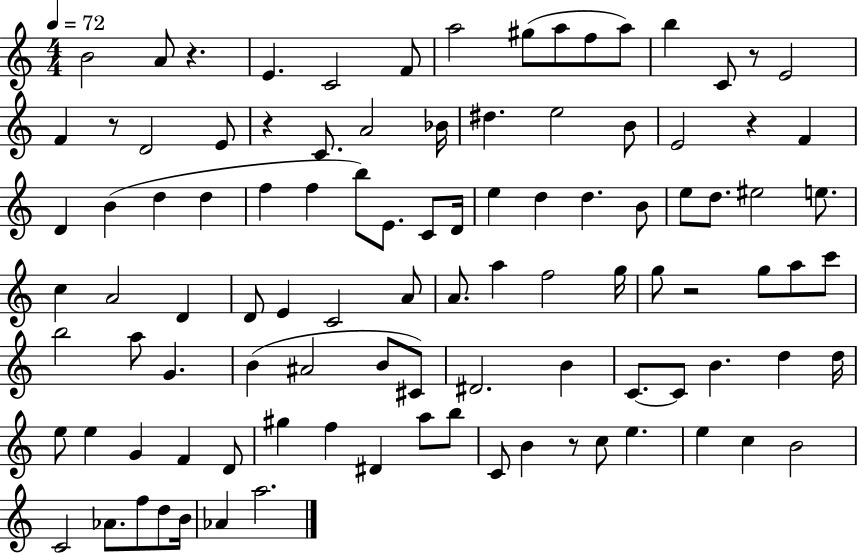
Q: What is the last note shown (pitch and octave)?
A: A5